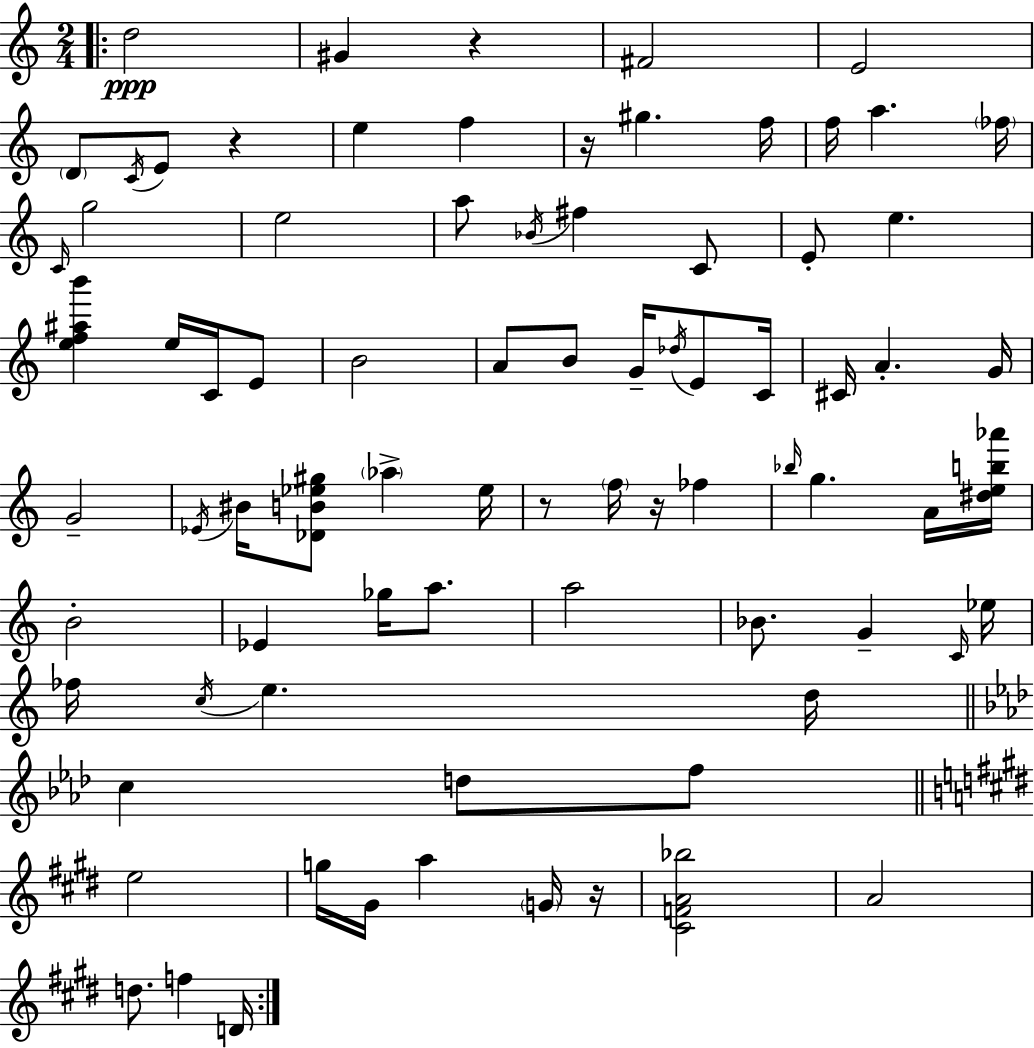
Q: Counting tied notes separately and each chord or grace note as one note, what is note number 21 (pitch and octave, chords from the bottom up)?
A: C4